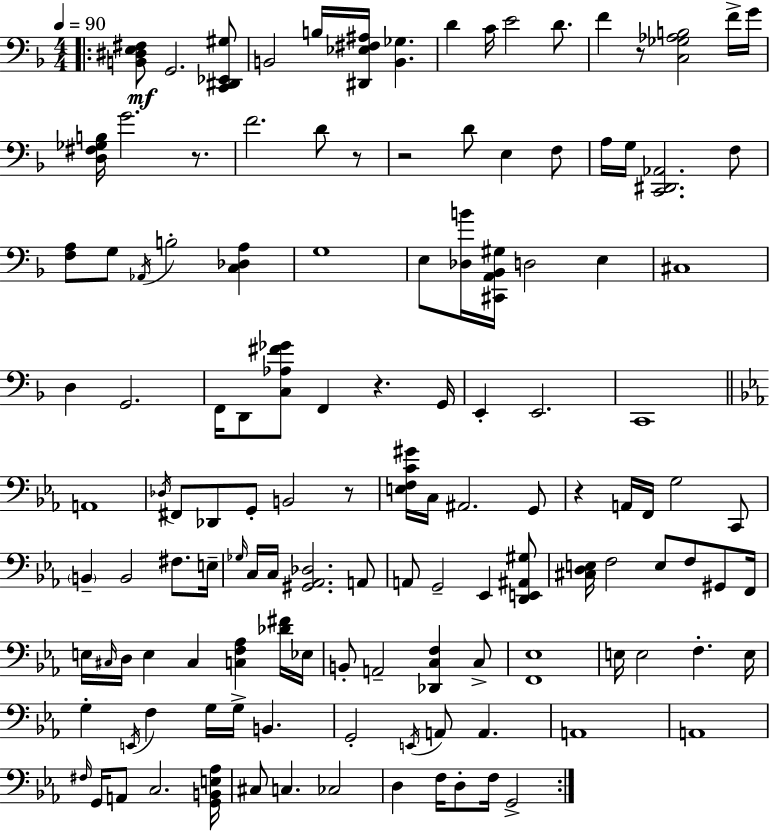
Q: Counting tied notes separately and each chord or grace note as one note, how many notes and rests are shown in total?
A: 130